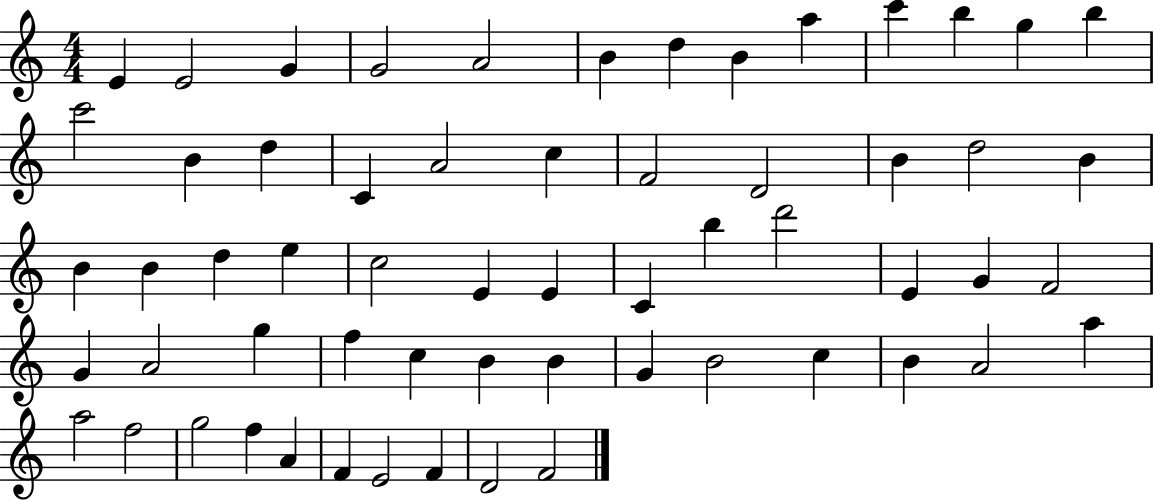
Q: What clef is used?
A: treble